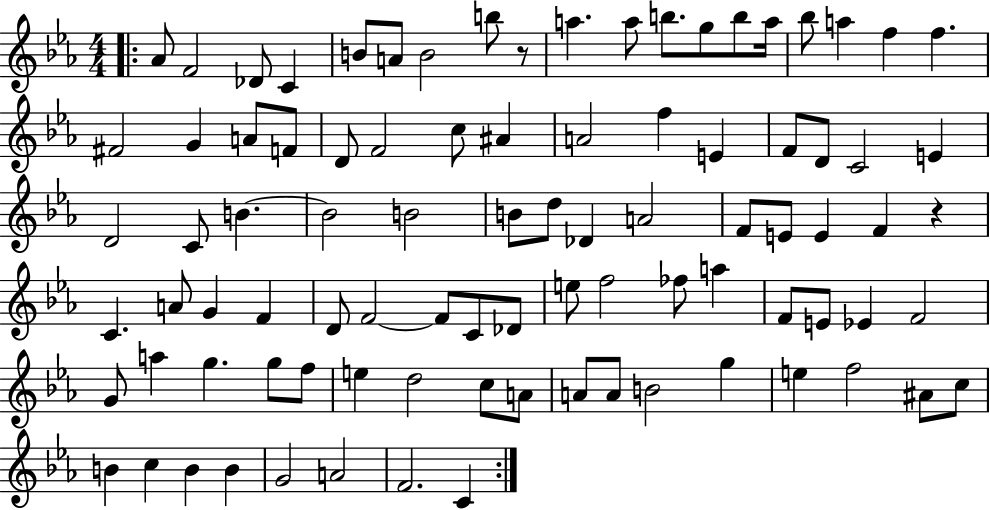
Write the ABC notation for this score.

X:1
T:
M:4/4
L:1/8
K:Eb
|: A F4 _D C2 | =B =A =B4 =b z | =a3 =a =b3/2 g =b =a/2 | b =a2 f2 f3 |
^F4 G2 =A =F | D F4 c ^A2 | =A4 f2 =E2 | F D C4 =E2 |
D4 C =B3- | =B4 =B4 | =B d _D2 =A4 | F =E =E2 F2 z2 |
C3 =A G2 F2 | D F4- F C _D | =e f4 _f =a2 | F =E _E2 F4 |
G =a2 g3 g f | =e2 d4 c =A | =A =A =B4 g2 | =e2 f4 ^A c |
=B2 c2 =B2 =B2 | G4 =A4 | F6 C2 :|